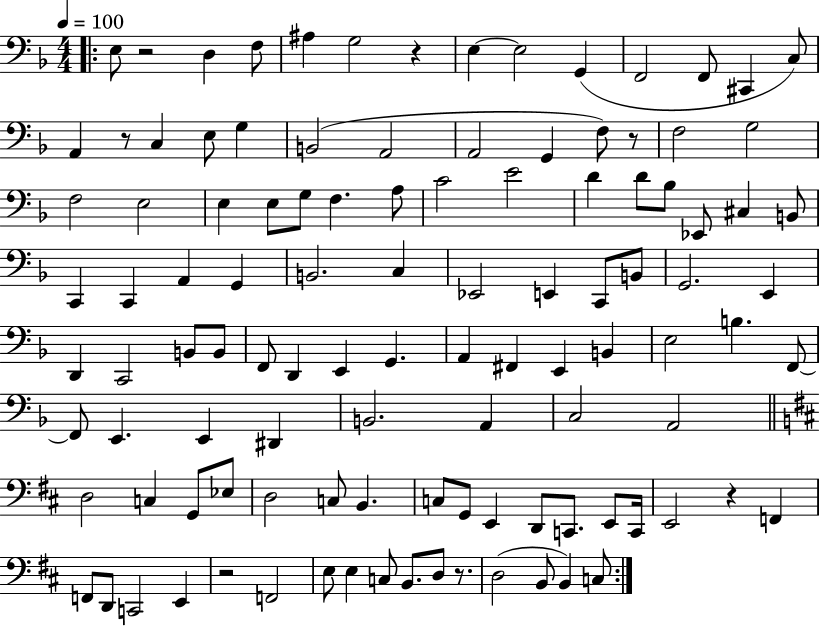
{
  \clef bass
  \numericTimeSignature
  \time 4/4
  \key f \major
  \tempo 4 = 100
  \repeat volta 2 { \bar ".|:" e8 r2 d4 f8 | ais4 g2 r4 | e4~ e2 g,4( | f,2 f,8 cis,4 c8) | \break a,4 r8 c4 e8 g4 | b,2( a,2 | a,2 g,4 f8) r8 | f2 g2 | \break f2 e2 | e4 e8 g8 f4. a8 | c'2 e'2 | d'4 d'8 bes8 ees,8 cis4 b,8 | \break c,4 c,4 a,4 g,4 | b,2. c4 | ees,2 e,4 c,8 b,8 | g,2. e,4 | \break d,4 c,2 b,8 b,8 | f,8 d,4 e,4 g,4. | a,4 fis,4 e,4 b,4 | e2 b4. f,8~ | \break f,8 e,4. e,4 dis,4 | b,2. a,4 | c2 a,2 | \bar "||" \break \key d \major d2 c4 g,8 ees8 | d2 c8 b,4. | c8 g,8 e,4 d,8 c,8. e,8 c,16 | e,2 r4 f,4 | \break f,8 d,8 c,2 e,4 | r2 f,2 | e8 e4 c8 b,8. d8 r8. | d2( b,8 b,4) c8 | \break }
}